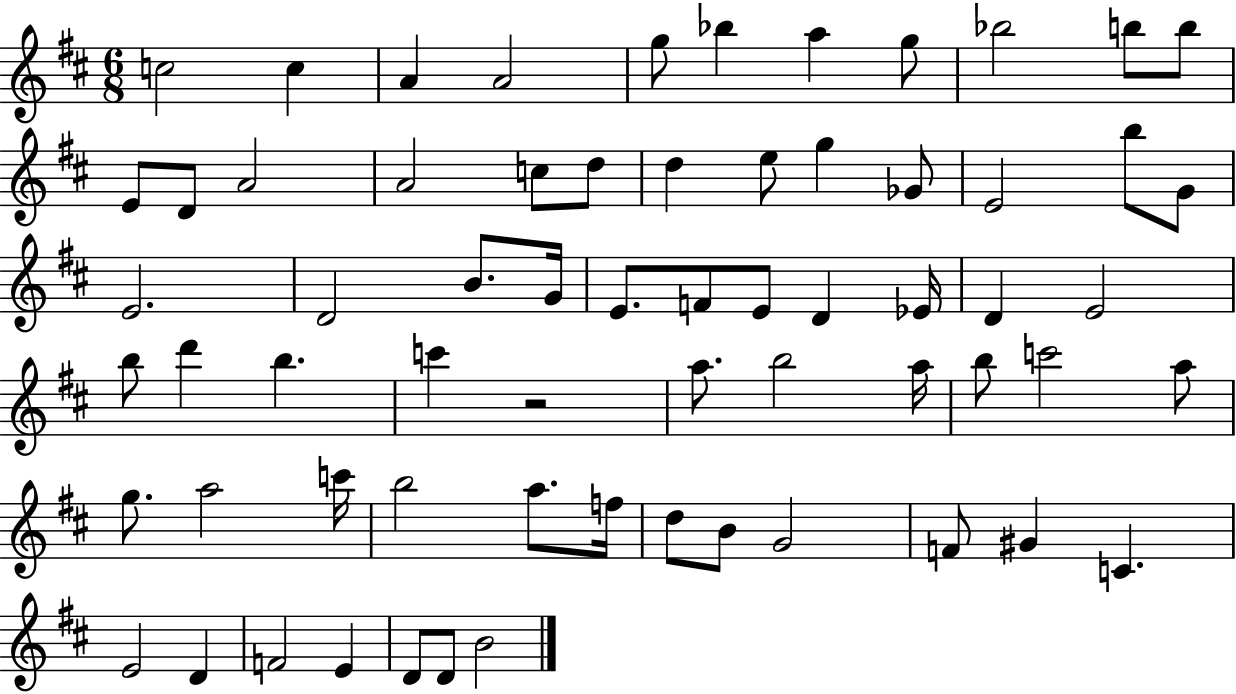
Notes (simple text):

C5/h C5/q A4/q A4/h G5/e Bb5/q A5/q G5/e Bb5/h B5/e B5/e E4/e D4/e A4/h A4/h C5/e D5/e D5/q E5/e G5/q Gb4/e E4/h B5/e G4/e E4/h. D4/h B4/e. G4/s E4/e. F4/e E4/e D4/q Eb4/s D4/q E4/h B5/e D6/q B5/q. C6/q R/h A5/e. B5/h A5/s B5/e C6/h A5/e G5/e. A5/h C6/s B5/h A5/e. F5/s D5/e B4/e G4/h F4/e G#4/q C4/q. E4/h D4/q F4/h E4/q D4/e D4/e B4/h